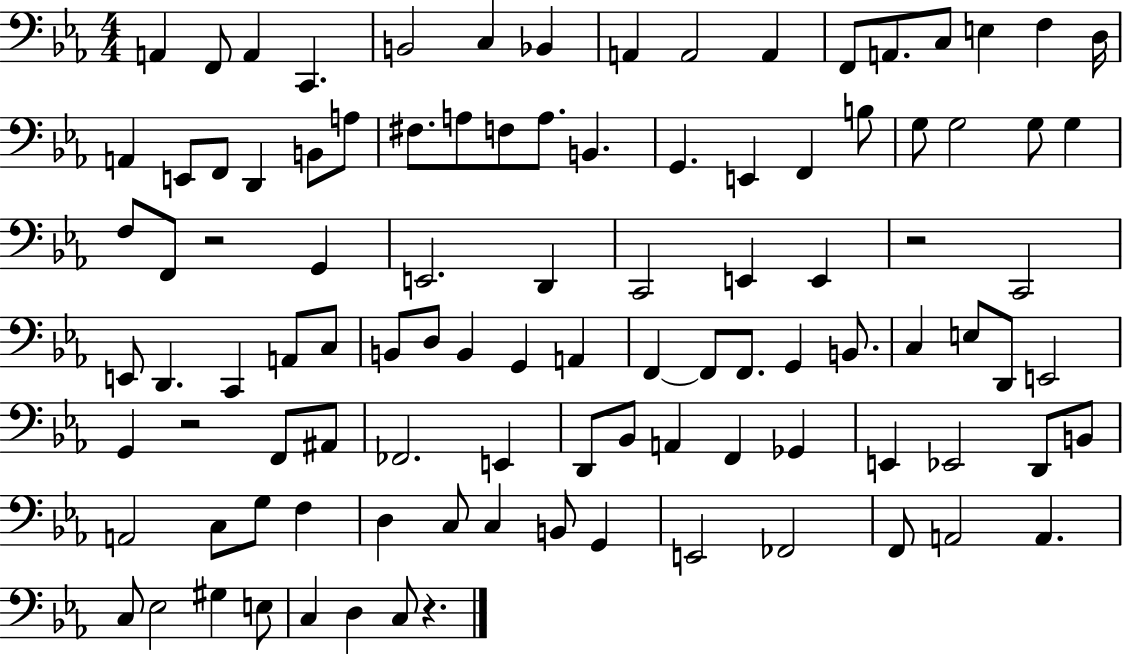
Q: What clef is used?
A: bass